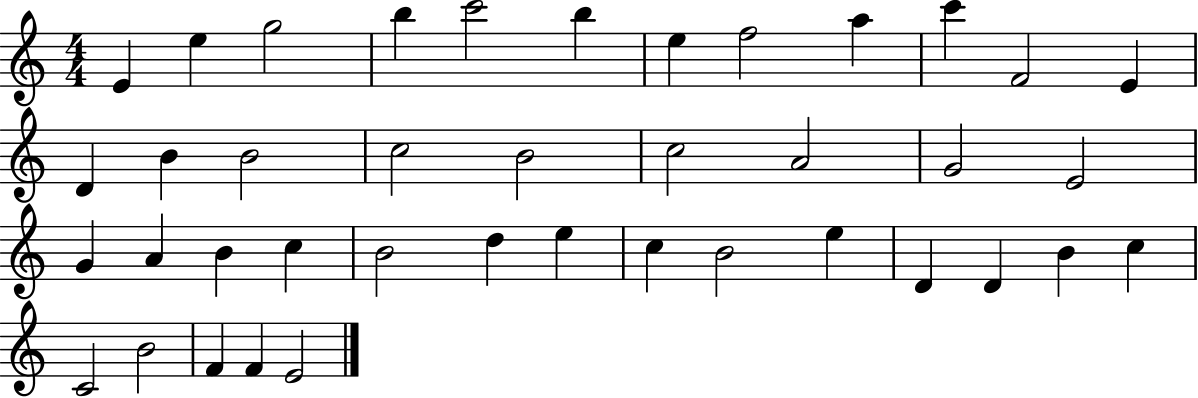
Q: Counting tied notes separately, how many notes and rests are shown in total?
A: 40